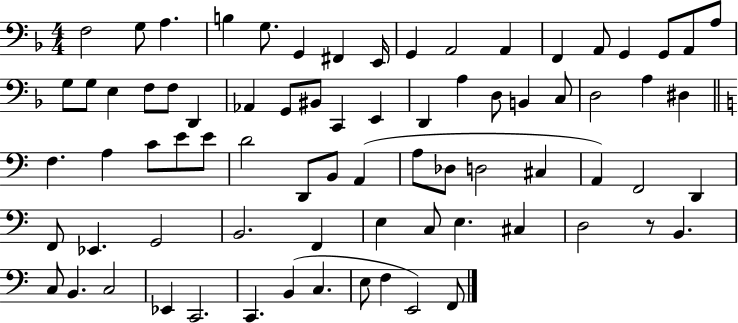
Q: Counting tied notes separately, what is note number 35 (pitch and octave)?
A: A3